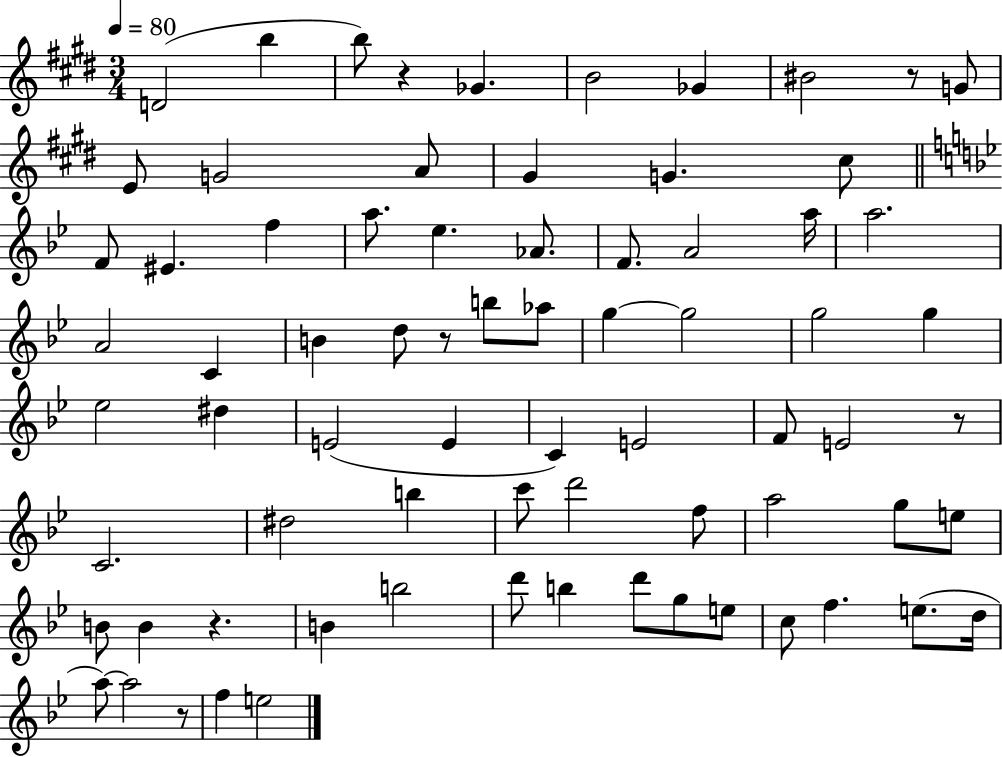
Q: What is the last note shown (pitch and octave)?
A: E5